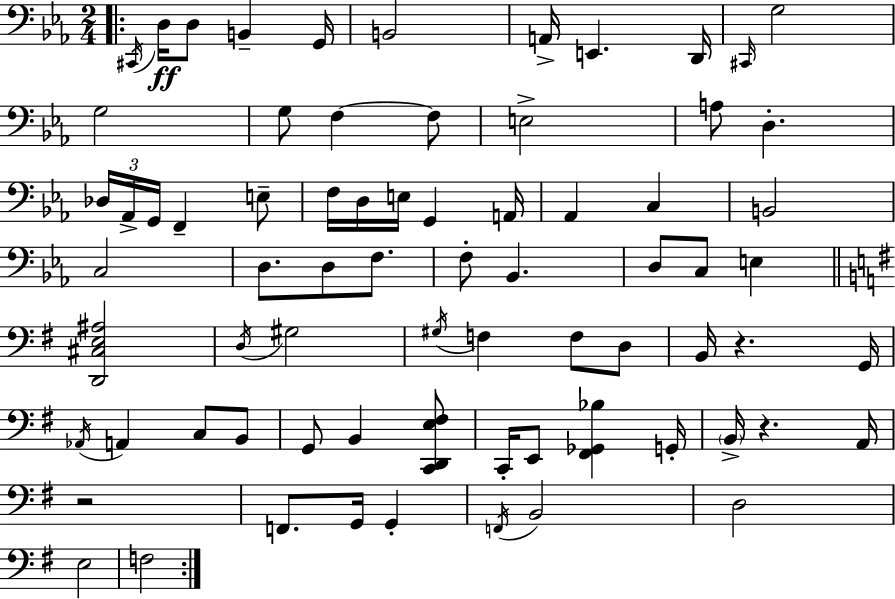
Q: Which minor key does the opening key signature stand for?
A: C minor